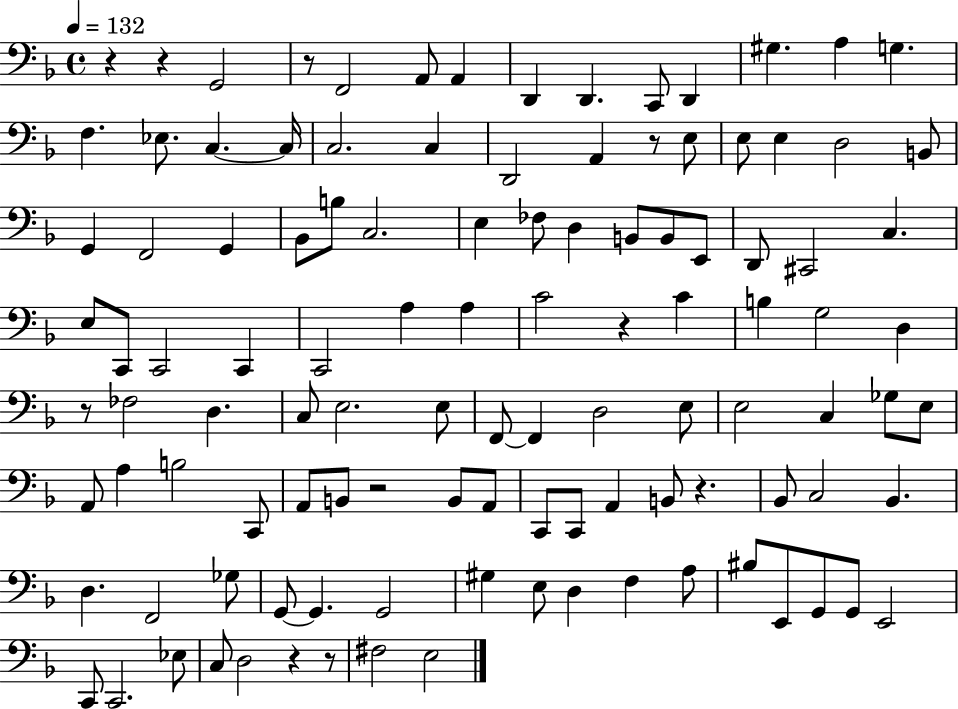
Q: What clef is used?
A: bass